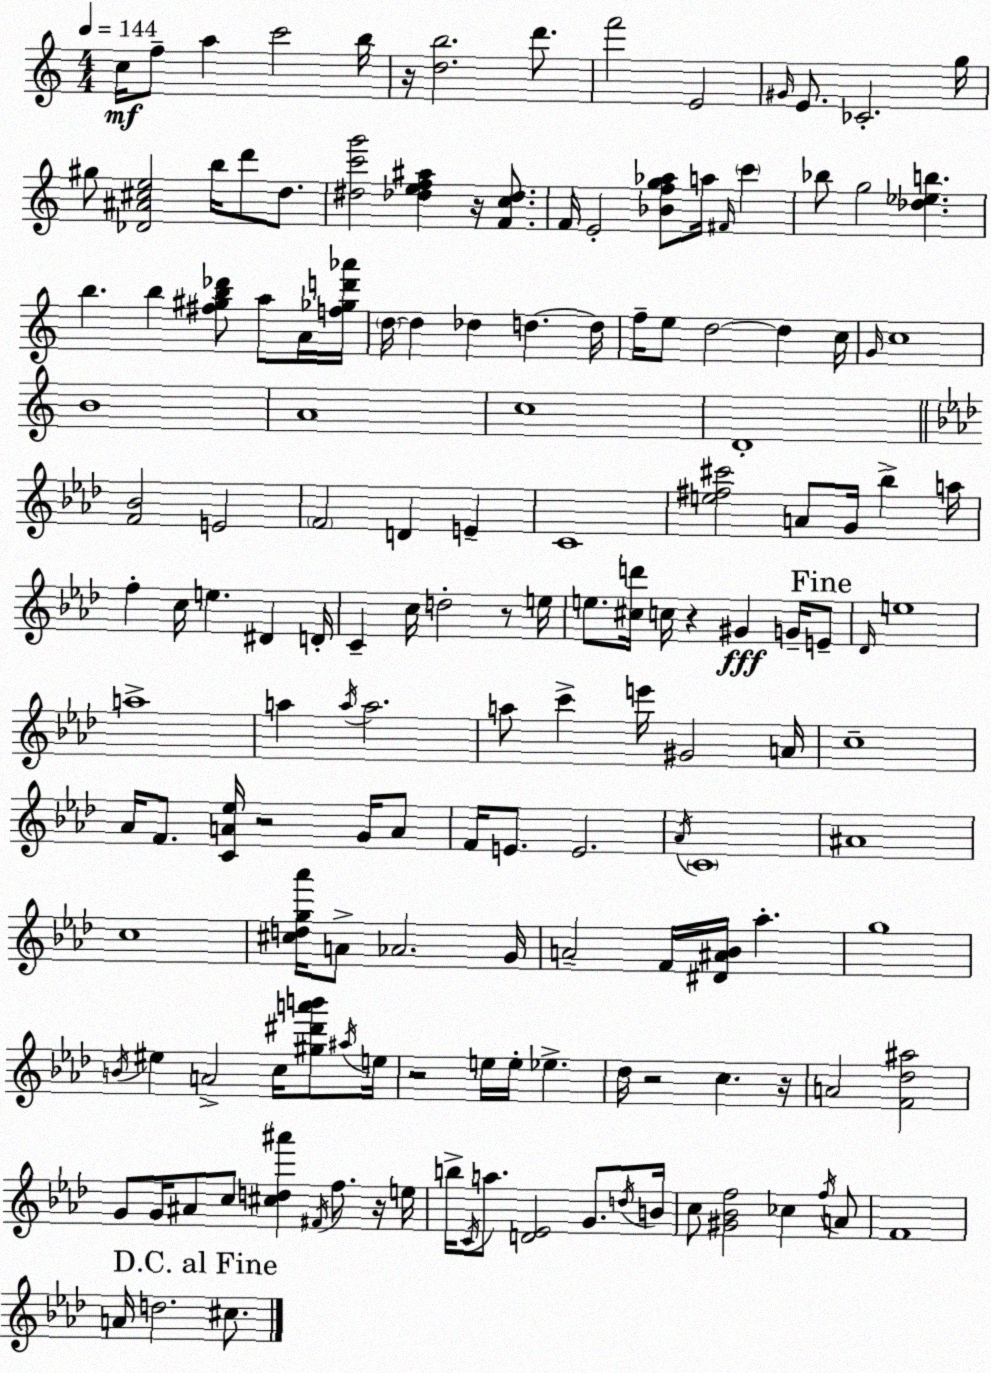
X:1
T:
M:4/4
L:1/8
Q:1/4=144
K:C
!mf!c/2 !tenuto!f a2 c'4 b/2 | z/2 [db]6 d'3/2 | f'4 E4 | {^G/2} E3/2 ._C6 =g/2 |
^g [_D^A^ce]4 b/2 =d' =d3/2 | [^dc'g']4 [_def^a]2 z/2 [Fc_d]3/2 | F/2 .E4 [_Bfg_a] =a/2 {^F/2} c'2 | _b g4 [_d_e=b]3 |
b3 b2 [^f^gb_d'] a A/2 [=f_g=d'_a']/2 | d/2- d2 _d2 =d3- =d/2 | !tenuto!f/2 e d4- d2 c/2 | {G/2} c8 |
B8 | A8 | c8 | .D8 ||
K:Ab
[FB]4 =E4 | F4 =D2 !tenuto!=E2 | C8 | [=e^f^c']4 =A G/2 !accent!b2 =a/2 |
.f2 c/2 =e3 ^D2 .=D/2 | !tenuto!C2 c/2 .=d4 z =e/2 | =e3/2 [^c=d']/2 =c/2 z2 !fff!^G2 !tenuto!=G/2 !tenuto!=E "^Fine"| {D/2} =e8 |
!accent!=a8 | =a2 {/=a/2} =a6 | =a !accent!c'2 =e'/2 ^G4 =A/2 | !tenuto!c8 |
A/2 F3/2 [C=Ae]/2 z4 G/2 =A | F/2 =E3/2 =E6 | {/A/2} C8 | ^A8 |
c8 | [^c=dga']/2 !accent!=A _A6 G/2 | !tenuto!=A4 F/2 [^D^AB]/2 ._a3 | g8 |
{/=B/2} ^e2 !accent!=A4 c/2 [^g^d'=a'=b'] {/^a/2} =e/2 | z4 =e/2 .=e/2 !accent!_e3 | d/2 z4 c3 z/2 | =A4 [Fd^a]4 |
G G/2 ^A c [^c=d^a']2 {/^F/2} =f3/2 z/2 =e/2 | !accent!=b/2 {/C/2} =a3/2 [=DE]4 G3/2 {/=d/2} =B/2 | c [^GBf]4 _c2 {/f/2} =A | F8 |
=A/2 =d6 ^c3/2 "^D.C. al Fine"|]